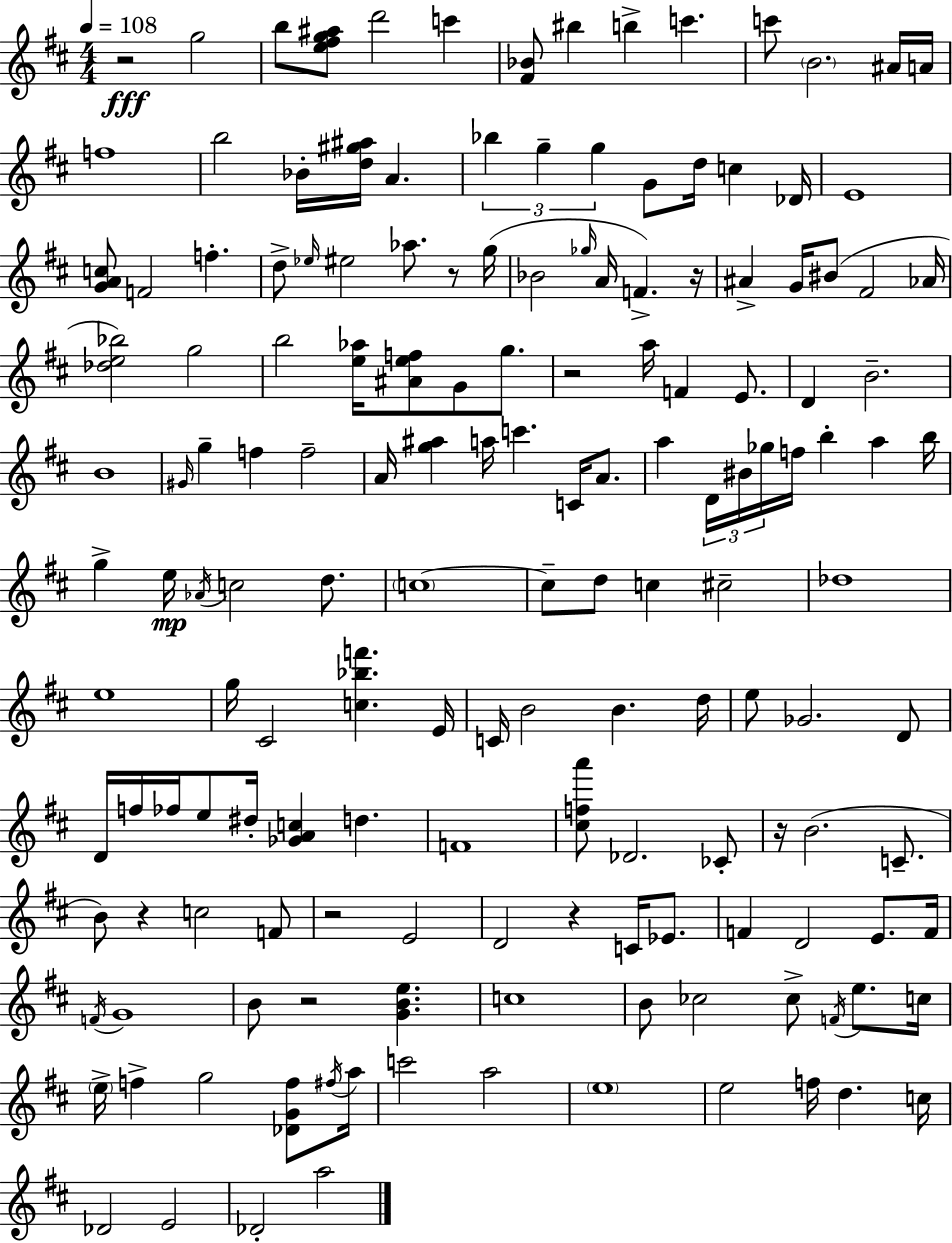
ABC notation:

X:1
T:
M:4/4
L:1/8
Q:1/4=108
K:D
!fff!z4 g4 | b [efg^a] d'4 =c'2 | [F_B] ^b2 !accent!=b2 =c'3 | =c' B6 ^A/2 =A/2 |
=f8 | b4 ._B/2 [d^g^a]/2 =A3 | (3_b2 !tenuto!g2 g2 G d/2 =c2 _D/2 | E8 |
[GA=c] =F4 .=f3 | !accent!d {_e/2} ^e4 _a3/2 z (g/2 | _B4 {_g/2} A/2 !accent!=F3) z/2 | !accent!^A2 G/2 (^B F4 _A/2 |
[_de_b]4) g4 | b4 [e_a]/2 [^Ae=f] G g3/2 | z4 a/2 =F2 E3/2 | D2 !tenuto!B6 |
B8 | {^G/2} !tenuto!=g2 =f2 !tenuto!=f4 | A/2 [g^a]2 =a/2 =c'3 =C/2 =A3/2 | a2 (3D/2 ^B/2 _g/2 =f/2 .=b2 a2 =b/2 |
!accent!g2 !mp!e/2 {/_A/2} =c4 d3/2 | =c8- | !tenuto!=c d =c2 !tenuto!^c4 | _d8 |
e8 | g/2 C4 [=c_b=f']3 E/2 | =C/2 B4 B3 d/2 | e _G6 D |
D/2 =f/2 _f/2 e .^d/2 [_GA=c]2 =d3 | =F8 | [c=fa'] _D6 ._C | z/2 (B6 !tenuto!=C3/2 |
B) z2 =c4 =F | z4 E4 | D4 z2 =C/2 _E3/2 | =F2 D4 E3/2 =F/2 |
{/=F/2} G8 | B z4 [GBe]3 | =c8 | B _c4 !accent!_c {/=F/2} e3/2 =c/2 |
!accent!e/2 !accent!=f2 g4 [_DG=f] {/^f/2} a/2 | =c'4 a4 | e8 | e4 =f/2 d3 =c/2 |
_D4 E4 | ._D4 a4 |]